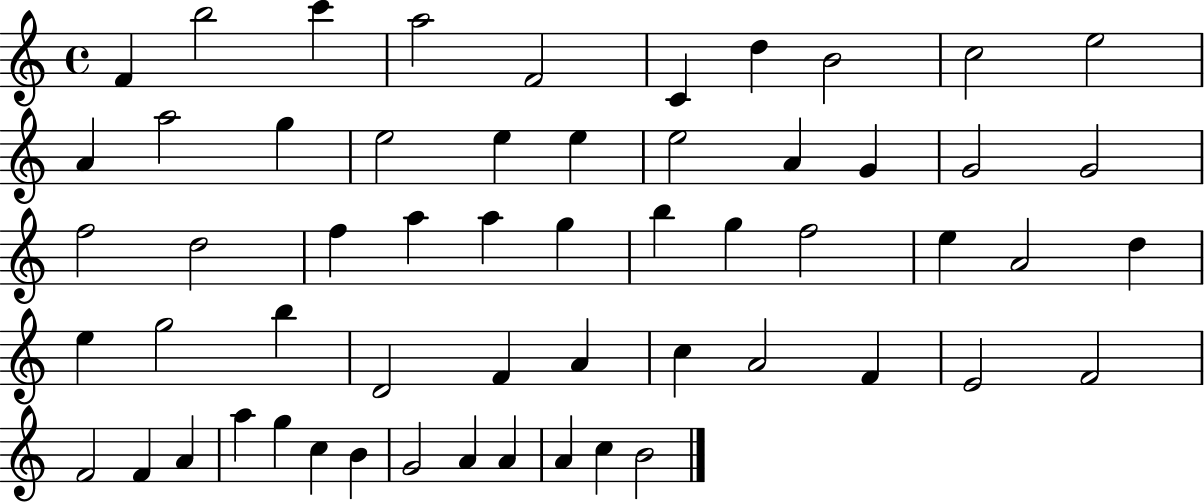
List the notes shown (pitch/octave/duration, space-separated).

F4/q B5/h C6/q A5/h F4/h C4/q D5/q B4/h C5/h E5/h A4/q A5/h G5/q E5/h E5/q E5/q E5/h A4/q G4/q G4/h G4/h F5/h D5/h F5/q A5/q A5/q G5/q B5/q G5/q F5/h E5/q A4/h D5/q E5/q G5/h B5/q D4/h F4/q A4/q C5/q A4/h F4/q E4/h F4/h F4/h F4/q A4/q A5/q G5/q C5/q B4/q G4/h A4/q A4/q A4/q C5/q B4/h